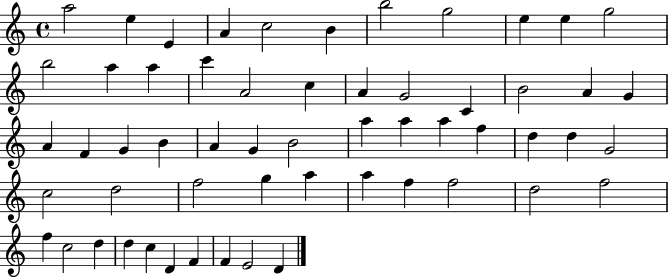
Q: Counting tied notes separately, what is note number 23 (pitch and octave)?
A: G4